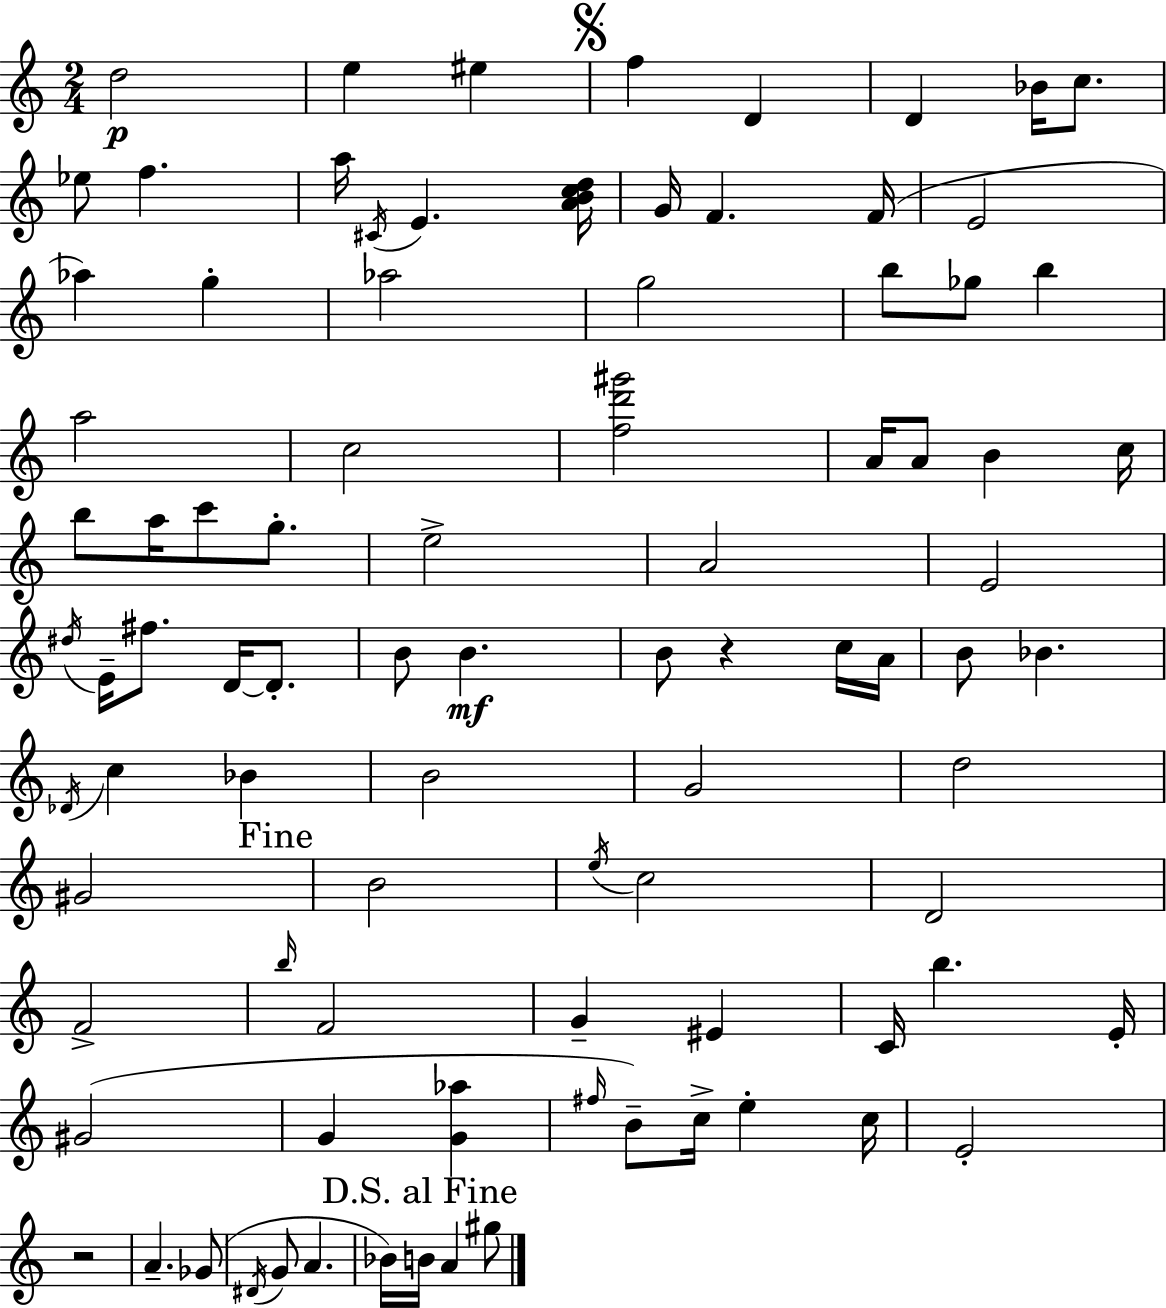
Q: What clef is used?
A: treble